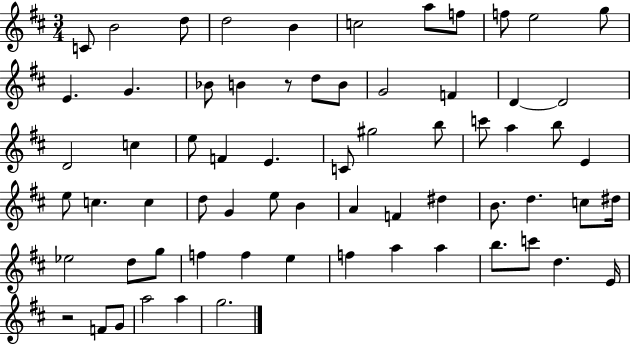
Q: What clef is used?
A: treble